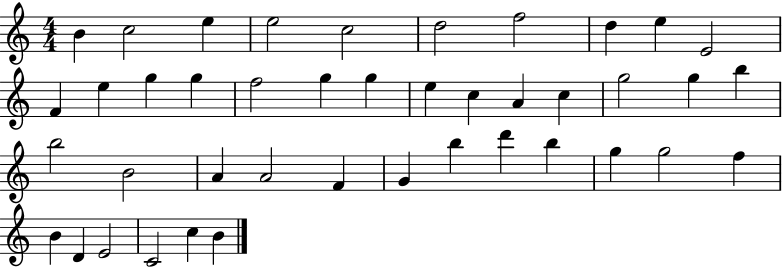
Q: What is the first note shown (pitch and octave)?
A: B4